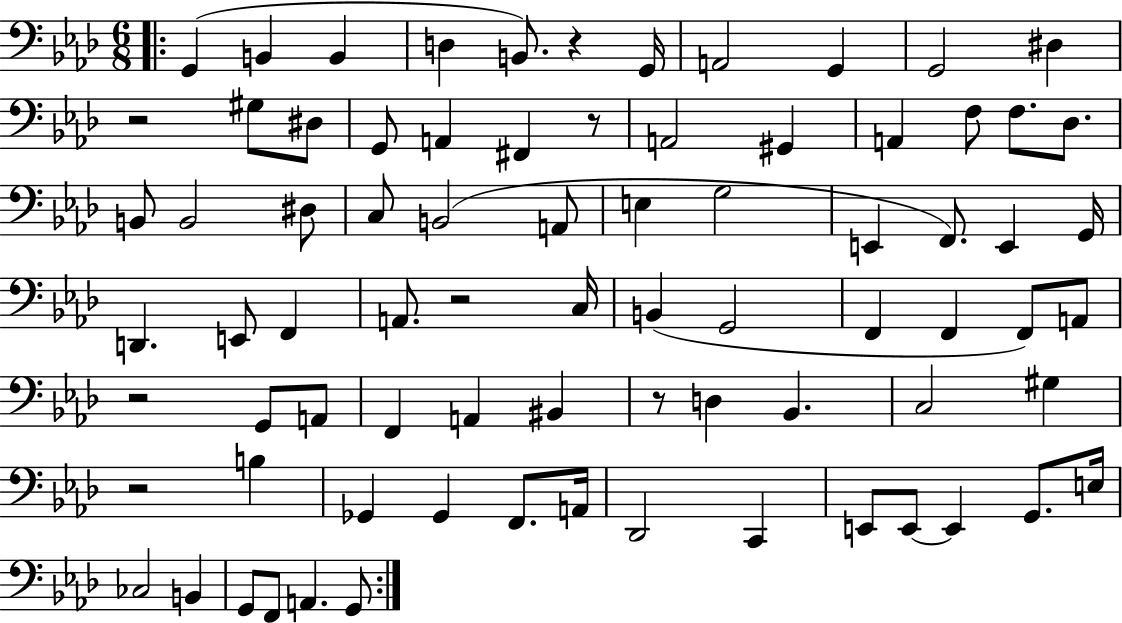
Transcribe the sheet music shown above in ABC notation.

X:1
T:
M:6/8
L:1/8
K:Ab clef=bass
|: (G,,2 =B,,2 =B,,2 | =D,2 =B,,3/2) z2 G,,/2 | =A,,4 G,,2 | G,,4 ^D,2 |
z4 ^G, ^D, | G,, =A,,2 ^F,,2 z | =A,,4 ^G,,2 | =A,,2 F, F,3/2 D,3/2 |
=B,, =B,,4 ^D, | C, (=B,,4 =A,, | =E,2 G,4 | =E,,2 F,,3/2) =E,,2 G,,/2 |
=D,,3 =E,, F,,2 | =A,,3/2 z4 C,/2 | (=B,,2 G,,4 | F,,2 F,,2 F,,) =A,, |
z4 G,, =A,, | F,,2 =A,,2 ^B,,2 | z =D,2 B,,3 | C,4 ^G,2 |
z4 =B,2 | _G,,2 _G,,2 F,,3/2 =A,,/2 | D,,4 C,,2 | =E,, =E,,- =E,,2 G,,3/2 =E,/2 |
_C,4 =B,,2 | G,, F,, =A,,3 G,, :|